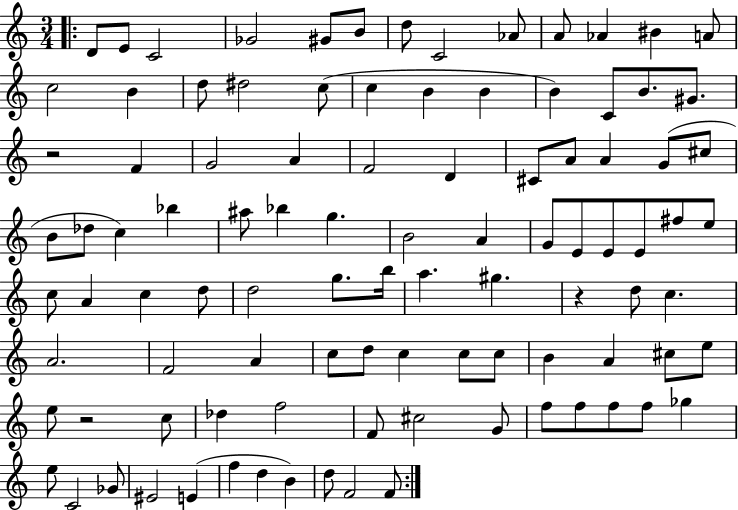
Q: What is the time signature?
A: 3/4